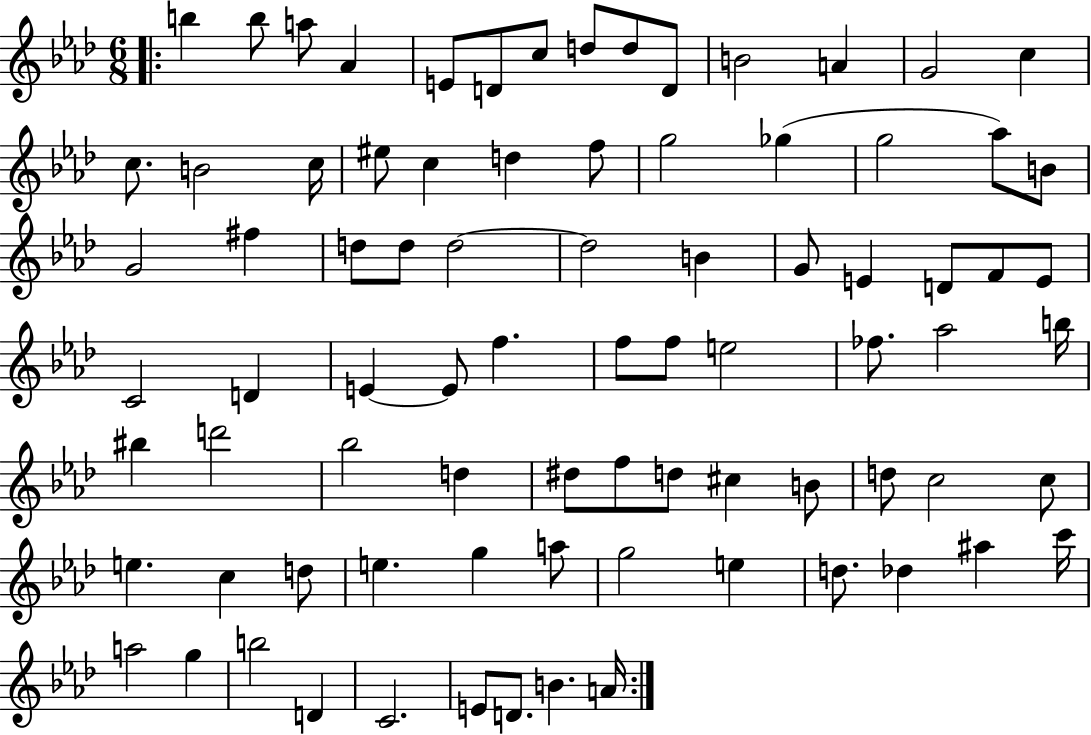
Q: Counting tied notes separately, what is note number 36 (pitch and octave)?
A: D4